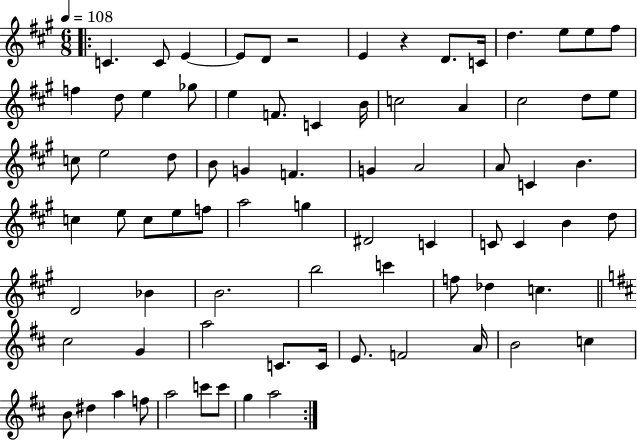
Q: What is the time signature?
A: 6/8